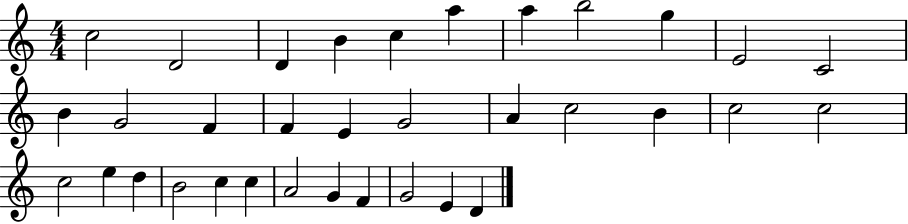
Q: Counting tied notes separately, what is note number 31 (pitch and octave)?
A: F4